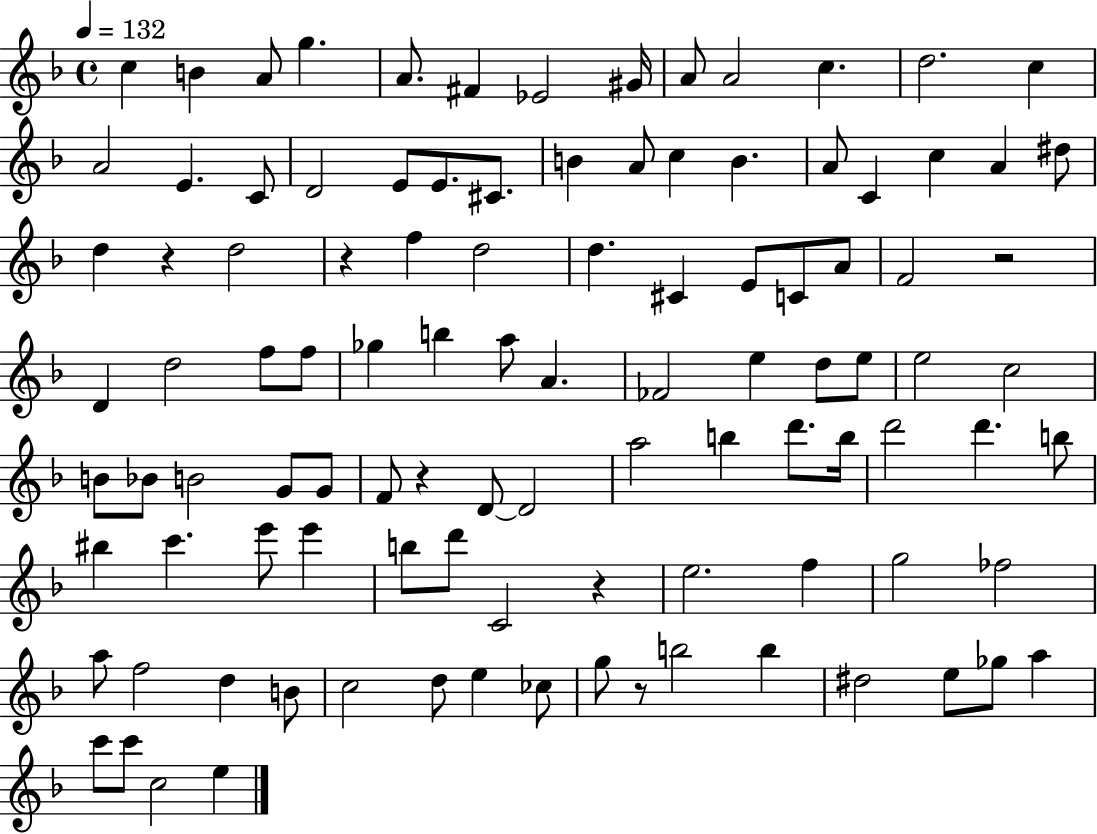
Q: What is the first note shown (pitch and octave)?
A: C5